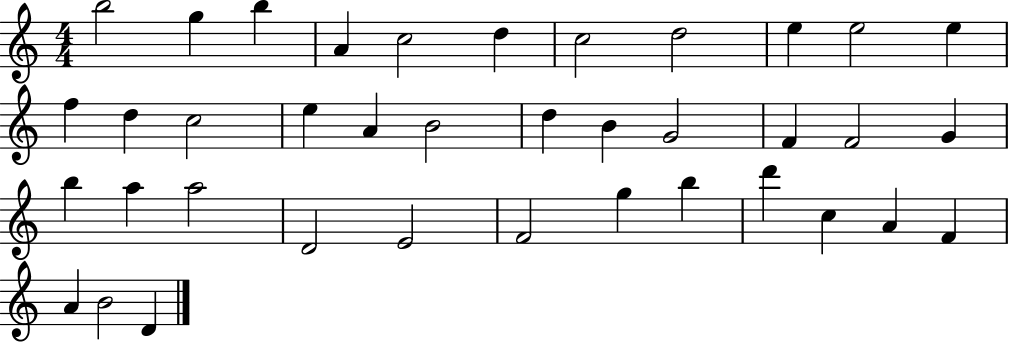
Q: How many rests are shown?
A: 0